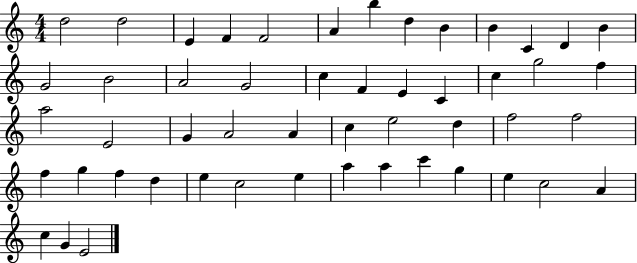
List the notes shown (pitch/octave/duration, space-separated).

D5/h D5/h E4/q F4/q F4/h A4/q B5/q D5/q B4/q B4/q C4/q D4/q B4/q G4/h B4/h A4/h G4/h C5/q F4/q E4/q C4/q C5/q G5/h F5/q A5/h E4/h G4/q A4/h A4/q C5/q E5/h D5/q F5/h F5/h F5/q G5/q F5/q D5/q E5/q C5/h E5/q A5/q A5/q C6/q G5/q E5/q C5/h A4/q C5/q G4/q E4/h